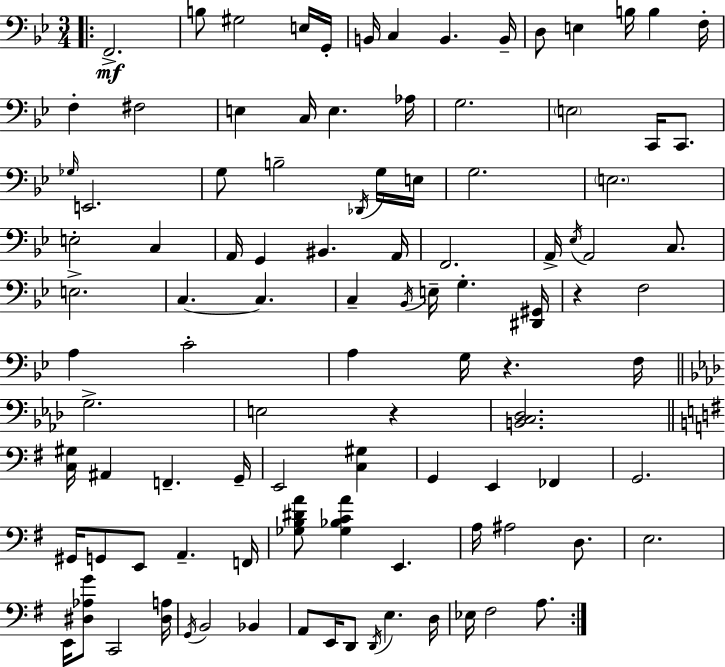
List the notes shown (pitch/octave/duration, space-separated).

F2/h. B3/e G#3/h E3/s G2/s B2/s C3/q B2/q. B2/s D3/e E3/q B3/s B3/q F3/s F3/q F#3/h E3/q C3/s E3/q. Ab3/s G3/h. E3/h C2/s C2/e. {Gb3/s} E2/h. G3/e B3/h {Db2/s} G3/s E3/s G3/h. E3/h. E3/h C3/q A2/s G2/q B#2/q. A2/s F2/h. A2/s {Eb3/s} A2/h C3/e. E3/h. C3/q. C3/q. C3/q {Bb2/s} E3/s G3/q. [D#2,G#2]/s R/q F3/h A3/q C4/h A3/q G3/s R/q. F3/s G3/h. E3/h R/q [B2,C3,Db3]/h. [C3,G#3]/s A#2/q F2/q. G2/s E2/h [C3,G#3]/q G2/q E2/q Fb2/q G2/h. G#2/s G2/e E2/e A2/q. F2/s [Gb3,B3,D#4,A4]/e [Gb3,Bb3,C4,A4]/q E2/q. A3/s A#3/h D3/e. E3/h. E2/s [D#3,Ab3,G4]/e C2/h [D#3,A3]/s {G2/s} B2/h Bb2/q A2/e E2/s D2/e {D2/s} E3/q. D3/s Eb3/s F#3/h A3/e.